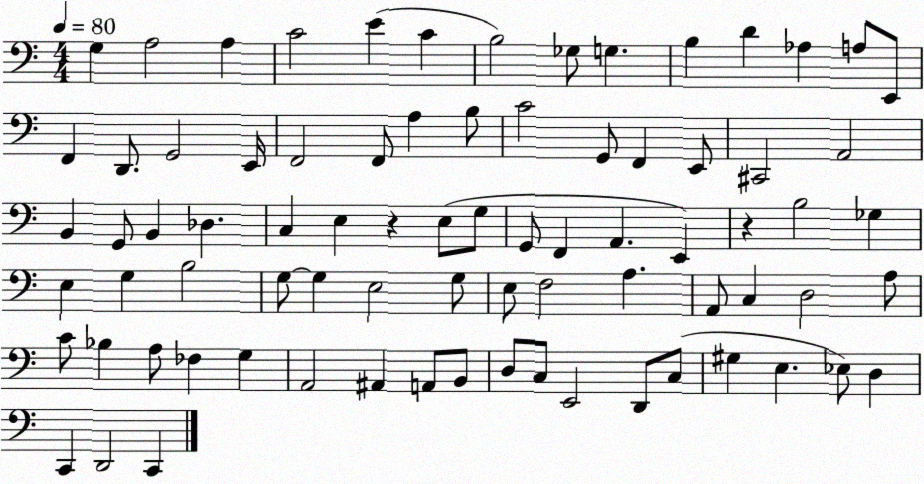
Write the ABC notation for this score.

X:1
T:
M:4/4
L:1/8
Q:1/4=80
K:C clef=bass
G,2 A,4 A,2 | C4 (E2 C2 | B,4) _G, =G,3 | B,2 D2 _A,2 =A, E,, |
F,,2 D,,3/2 G,,4 E,,/2 | F,,4 F,, A,2 B, | C4 G,, F,,2 E,, | ^C,,4 A,,4 |
B,,2 G,, B,,2 _D,3 | C,2 E,2 z2 (E, G, | G,, F,,2 A,,3 E,,2) | z2 B,4 _G,2 |
E,2 G,2 B,4 | G,- G,2 E,4 G, | E, F,4 A,3 | A,, C,2 D,4 A, |
C _B,2 A, _F,2 G,2 | A,,4 ^A,,2 =A,, B,, | D, C, E,,4 D,, (C, | ^G,2 E,3 _E,) D,2 |
C,,2 D,,4 C,,2 |]